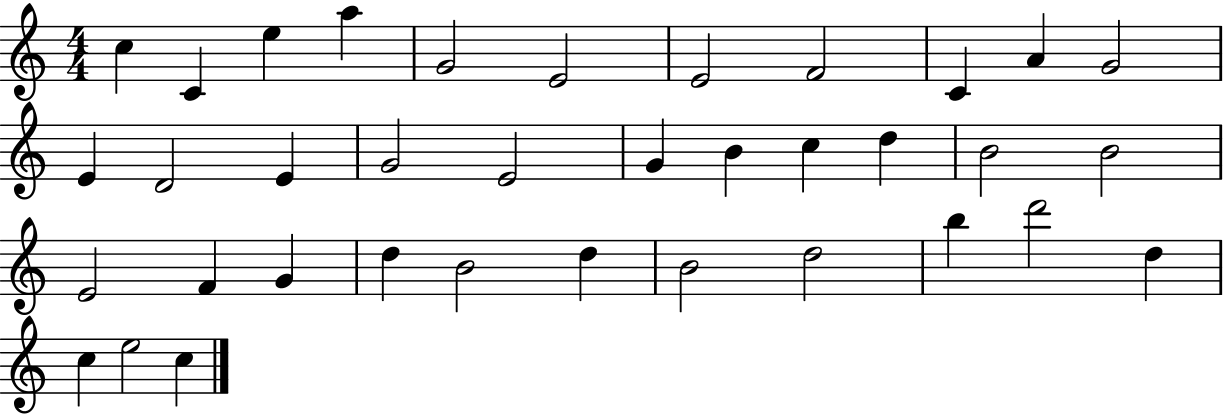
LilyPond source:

{
  \clef treble
  \numericTimeSignature
  \time 4/4
  \key c \major
  c''4 c'4 e''4 a''4 | g'2 e'2 | e'2 f'2 | c'4 a'4 g'2 | \break e'4 d'2 e'4 | g'2 e'2 | g'4 b'4 c''4 d''4 | b'2 b'2 | \break e'2 f'4 g'4 | d''4 b'2 d''4 | b'2 d''2 | b''4 d'''2 d''4 | \break c''4 e''2 c''4 | \bar "|."
}